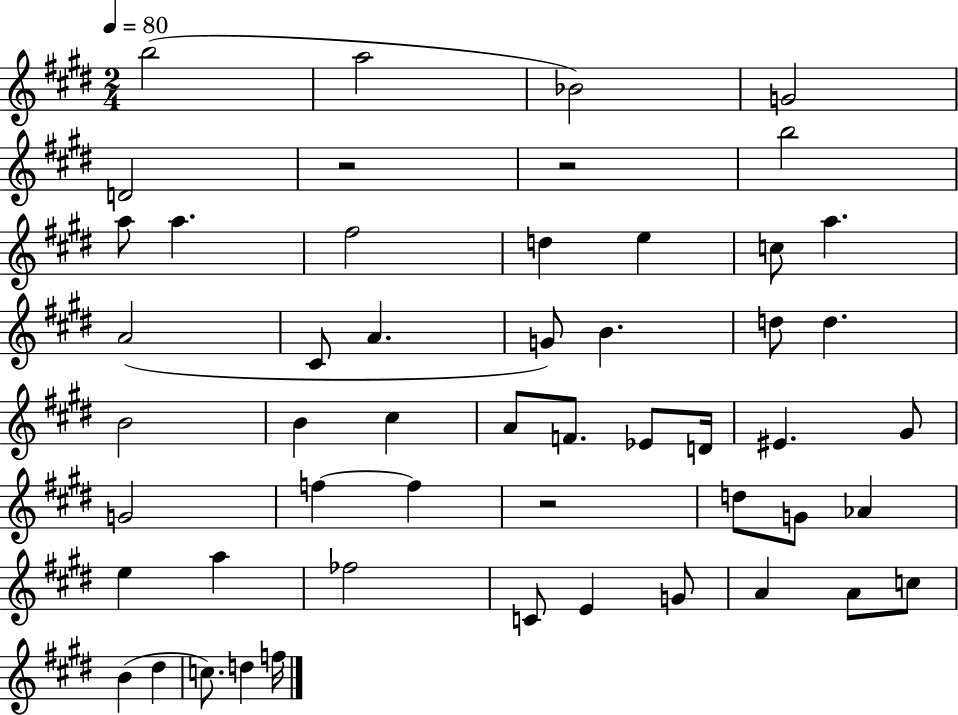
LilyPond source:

{
  \clef treble
  \numericTimeSignature
  \time 2/4
  \key e \major
  \tempo 4 = 80
  b''2( | a''2 | bes'2) | g'2 | \break d'2 | r2 | r2 | b''2 | \break a''8 a''4. | fis''2 | d''4 e''4 | c''8 a''4. | \break a'2( | cis'8 a'4. | g'8) b'4. | d''8 d''4. | \break b'2 | b'4 cis''4 | a'8 f'8. ees'8 d'16 | eis'4. gis'8 | \break g'2 | f''4~ f''4 | r2 | d''8 g'8 aes'4 | \break e''4 a''4 | fes''2 | c'8 e'4 g'8 | a'4 a'8 c''8 | \break b'4( dis''4 | c''8.) d''4 f''16 | \bar "|."
}